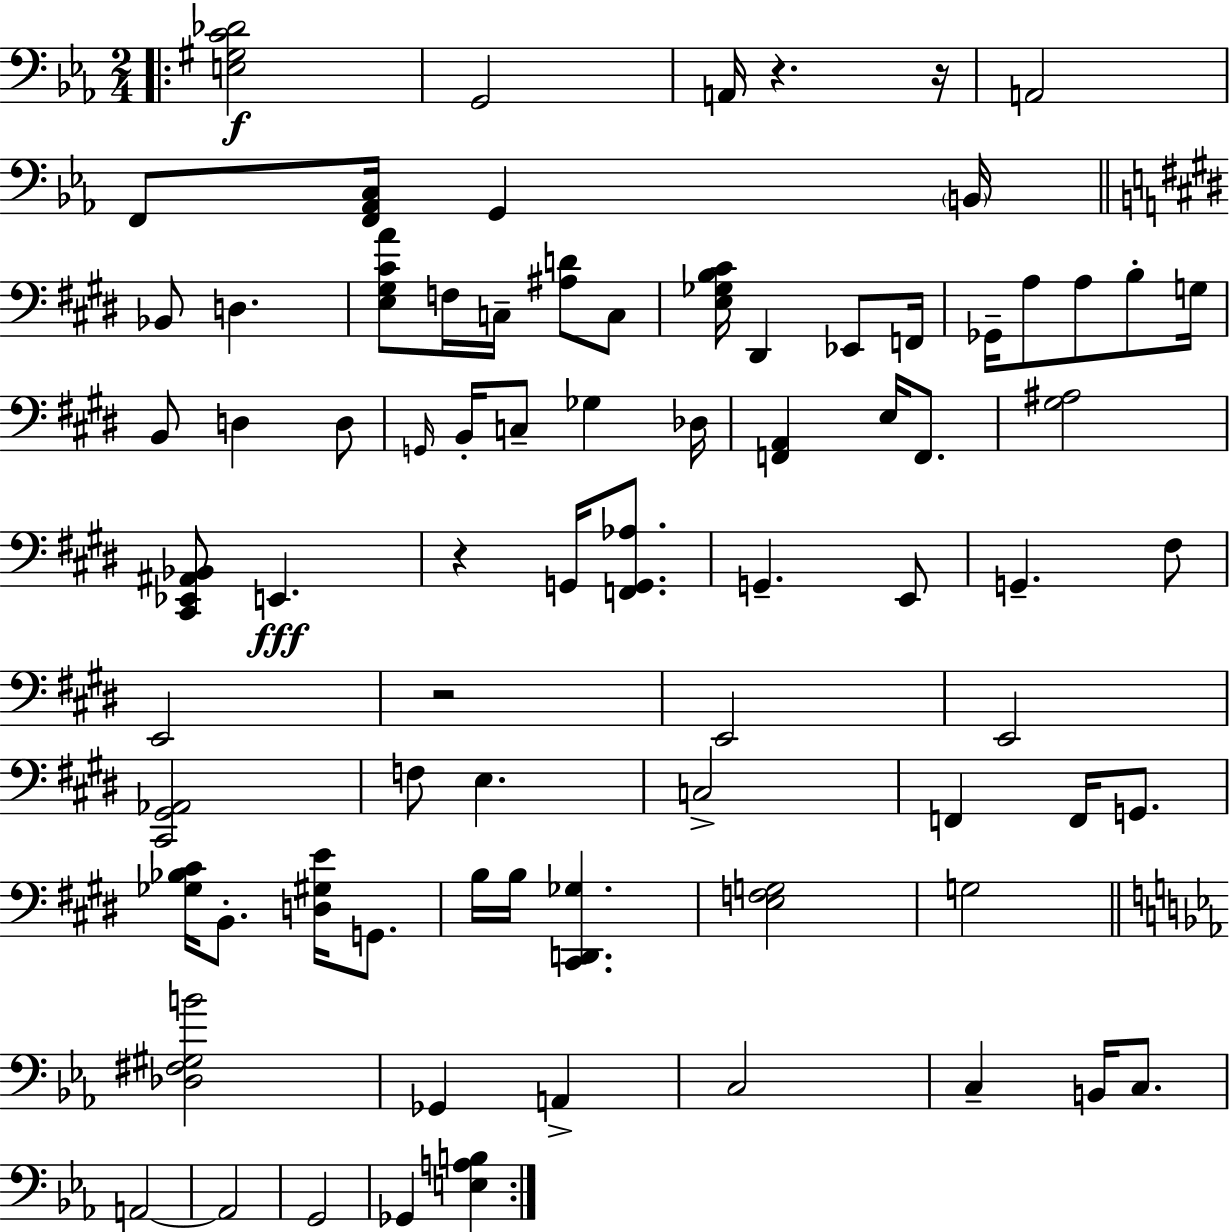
[E3,G#3,C4,Db4]/h G2/h A2/s R/q. R/s A2/h F2/e [F2,Ab2,C3]/s G2/q B2/s Bb2/e D3/q. [E3,G#3,C#4,A4]/e F3/s C3/s [A#3,D4]/e C3/e [E3,Gb3,B3,C#4]/s D#2/q Eb2/e F2/s Gb2/s A3/e A3/e B3/e G3/s B2/e D3/q D3/e {G2/s} B2/s C3/e Gb3/q Db3/s [F2,A2]/q E3/s F2/e. [G#3,A#3]/h [C#2,Eb2,A#2,Bb2]/e E2/q. R/q G2/s [F2,G2,Ab3]/e. G2/q. E2/e G2/q. F#3/e E2/h R/h E2/h E2/h [C#2,G#2,Ab2]/h F3/e E3/q. C3/h F2/q F2/s G2/e. [Gb3,Bb3,C#4]/s B2/e. [D3,G#3,E4]/s G2/e. B3/s B3/s [C#2,D2,Gb3]/q. [E3,F3,G3]/h G3/h [Db3,F#3,G#3,B4]/h Gb2/q A2/q C3/h C3/q B2/s C3/e. A2/h A2/h G2/h Gb2/q [E3,A3,B3]/q